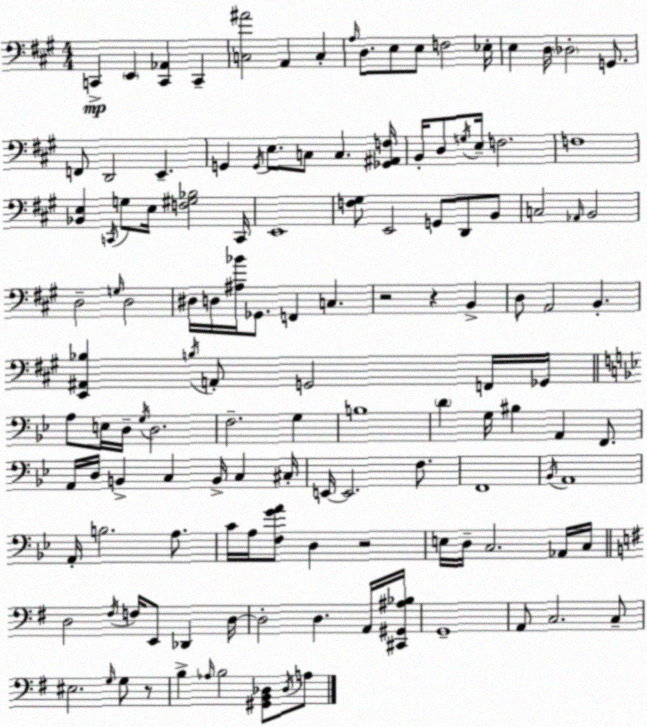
X:1
T:
M:4/4
L:1/8
K:A clef=bass
!mp!!accent!=C,,2 E,,2 [=C,,_A,,]2 !tenuto!=C,,2 | [=C,^A]4 =A,,2 .=C,2 | {A,/2} D,3/2 E, E, =F,4 ._E,/2 | E,2 D,/2 ._D,4 =G,,3/2 |
=F,, D,,4 !tenuto!E,,3 | =G,,2 {/=G,,/2} E,3/2 =C, =C,3 [_G,,^A,,=F,]/2 | .B,,/2 D, {/=G,/2} !tenuto!E,/2 =F,6 | =F,8 |
[_B,,E,]2 {/=C,,/2} =G, E,/2 [=F,^G,_B,]4 =C,,/2 | E,,8 | [=F,G,] E,,4 =G,, D,, B,, | =C,4 {_A,,/2} B,,4 |
!tenuto!D,4 {=G,/2} D,4 | ^D,/2 =D,/2 [^A,_B]/2 _G,,3/2 =F,,2 =C,3 | z4 z2 !accent!B,,2 | D, A,,4 .B,,3 |
[E,,^A,,_B,]2 {/=B,/2} .=A,, =G,,4 =F,,/2 _G,,/2 ||
K:Gm clef=bass
A, =E,/2 !tenuto!D,/2 {/G,/2} D,6 | !tenuto!F,6 G,2 | =B,8 | D2 G,/2 ^B,2 A,,2 F,,3/2 |
A,,/2 D,/2 !accent!=B,,2 C,2 !accent!=B,,/2 C,2 .^C,/2 | =E,,/2- =E,,6 F,3/2 | F,,8 | {/B,,/2} A,,8 |
.A,,/2 =B,6 A,3/2 | C/2 A,/2 [F,GA] D,2 z4 | =E,/2 !tenuto!D,/2 C,6 _A,,/2 C,/2 ||
K:G clef=bass
D,4 {/F,/2} =F,/2 E,, _D,,2 =D,/2- | .D,4 D,3 A,,/2 [^C,,^G,,^A,_B,]/2 | !tenuto!G,,8 | A,, C,6 !tenuto!C, |
^E,6 {G,/2} G, z | !accent!B,2 {_A,/2} B,4 [^G,,B,,_D,] {/_D,/2} =A, |]